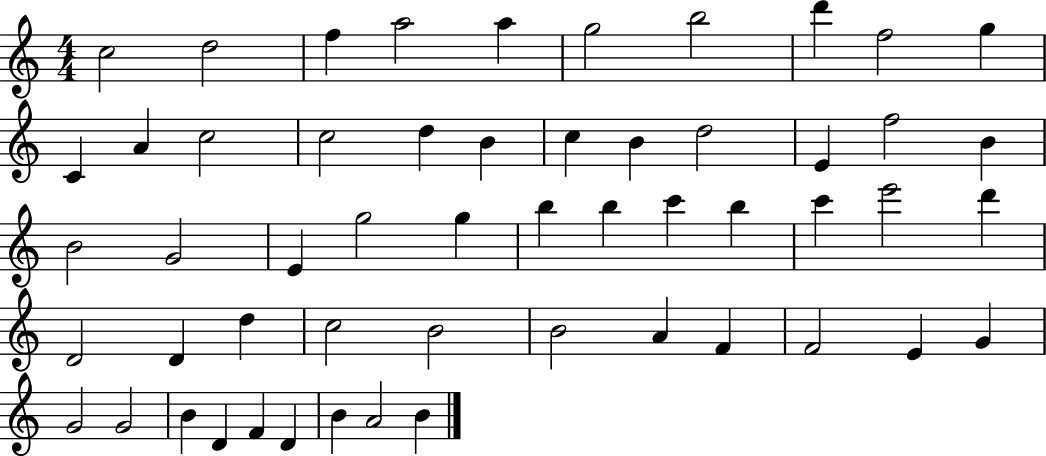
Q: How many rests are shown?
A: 0